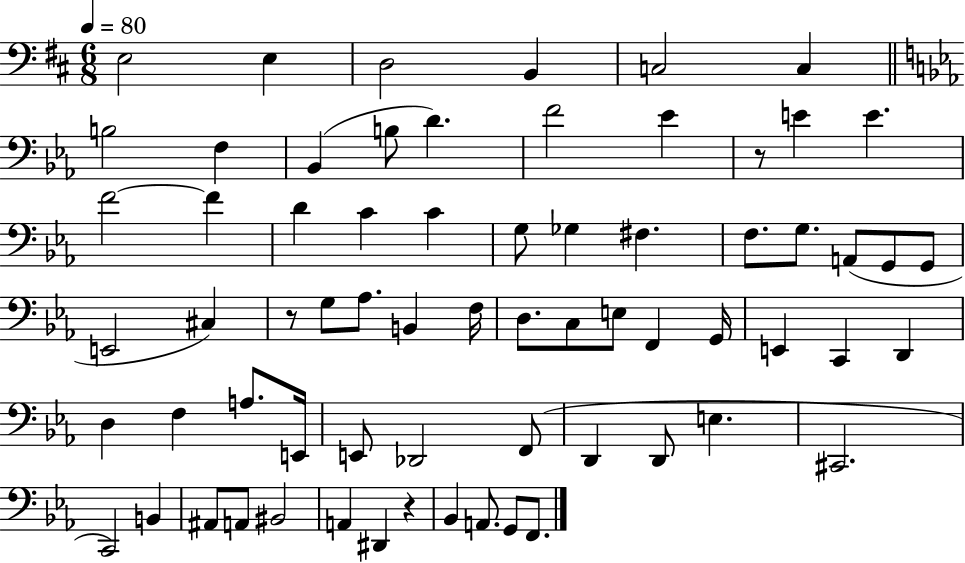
E3/h E3/q D3/h B2/q C3/h C3/q B3/h F3/q Bb2/q B3/e D4/q. F4/h Eb4/q R/e E4/q E4/q. F4/h F4/q D4/q C4/q C4/q G3/e Gb3/q F#3/q. F3/e. G3/e. A2/e G2/e G2/e E2/h C#3/q R/e G3/e Ab3/e. B2/q F3/s D3/e. C3/e E3/e F2/q G2/s E2/q C2/q D2/q D3/q F3/q A3/e. E2/s E2/e Db2/h F2/e D2/q D2/e E3/q. C#2/h. C2/h B2/q A#2/e A2/e B#2/h A2/q D#2/q R/q Bb2/q A2/e. G2/e F2/e.